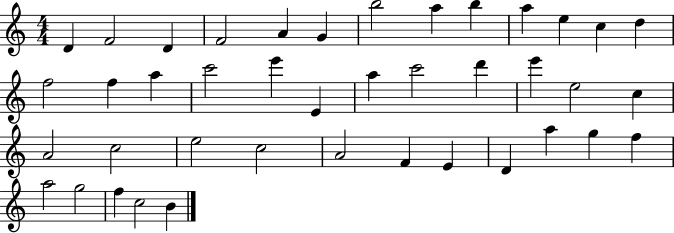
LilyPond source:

{
  \clef treble
  \numericTimeSignature
  \time 4/4
  \key c \major
  d'4 f'2 d'4 | f'2 a'4 g'4 | b''2 a''4 b''4 | a''4 e''4 c''4 d''4 | \break f''2 f''4 a''4 | c'''2 e'''4 e'4 | a''4 c'''2 d'''4 | e'''4 e''2 c''4 | \break a'2 c''2 | e''2 c''2 | a'2 f'4 e'4 | d'4 a''4 g''4 f''4 | \break a''2 g''2 | f''4 c''2 b'4 | \bar "|."
}